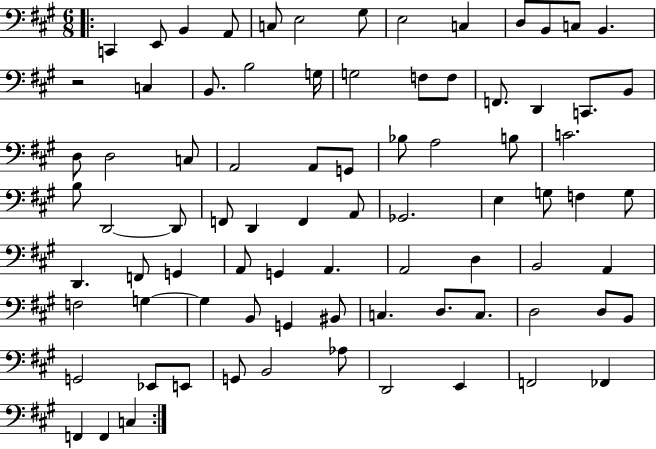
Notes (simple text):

C2/q E2/e B2/q A2/e C3/e E3/h G#3/e E3/h C3/q D3/e B2/e C3/e B2/q. R/h C3/q B2/e. B3/h G3/s G3/h F3/e F3/e F2/e. D2/q C2/e. B2/e D3/e D3/h C3/e A2/h A2/e G2/e Bb3/e A3/h B3/e C4/h. B3/e D2/h D2/e F2/e D2/q F2/q A2/e Gb2/h. E3/q G3/e F3/q G3/e D2/q. F2/e G2/q A2/e G2/q A2/q. A2/h D3/q B2/h A2/q F3/h G3/q G3/q B2/e G2/q B#2/e C3/q. D3/e. C3/e. D3/h D3/e B2/e G2/h Eb2/e E2/e G2/e B2/h Ab3/e D2/h E2/q F2/h Fb2/q F2/q F2/q C3/q